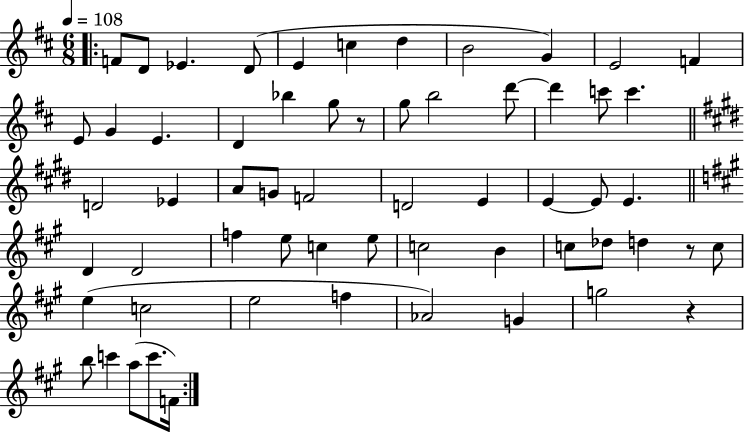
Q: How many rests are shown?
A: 3